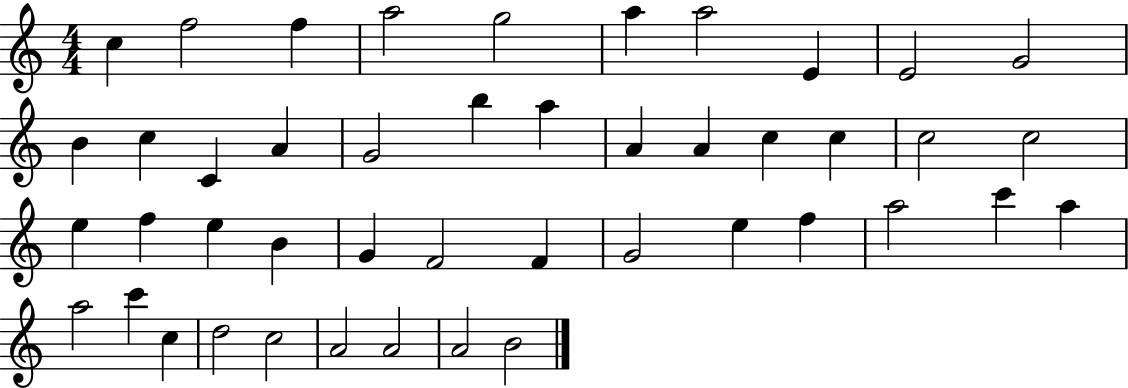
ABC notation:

X:1
T:
M:4/4
L:1/8
K:C
c2 f4 f2 | a4 g4 | a2 a4 E2 | E4 G4 |
B2 c2 C2 A2 | G4 b2 a2 | A2 A2 c2 c2 | c4 c4 |
e2 f2 e2 B2 | G2 F4 F2 | G4 e2 f2 | a4 c'2 a2 |
a4 c'2 c2 | d4 c4 | A4 A4 | A4 B4 |]